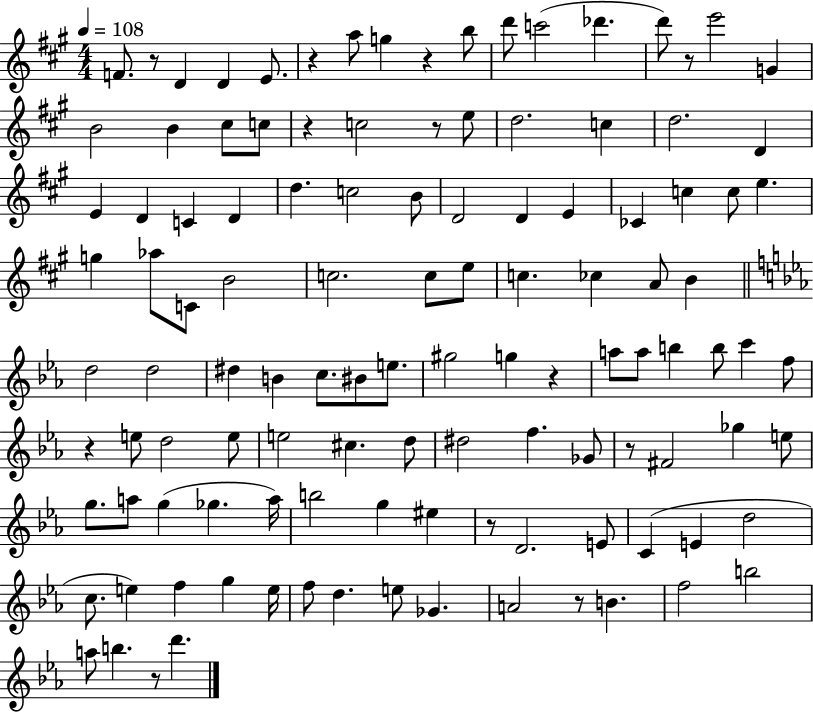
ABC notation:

X:1
T:
M:4/4
L:1/8
Q:1/4=108
K:A
=F3/2 z D2 D2 E3/2 | z2 a =g2 z2 b | d' (=c'4 _d'3 | d') z e'4 =G2 |
B4 B2 c =c | z2 =c4 z e | d6 =c2 | d6 D2 |
E2 D2 =C2 D2 | d3 =c4 B | D4 D2 E2 | _C2 =c2 =c e3 |
=g2 _a =C B4 | =c6 =c e | =c3 _c2 A B2 ||
K:Cm
d4 d4 | ^d2 =B2 c3/2 ^B =e3/2 | ^g4 =g2 z2 | =a =a =b2 =b c'2 f |
z2 =e d4 =e | =e4 ^c3 d | ^d4 f3 _G | z ^F4 _g2 =e |
g3/2 =a (g2 _g3 =a/2) | =b4 g2 ^e2 | z D6 =E | (C2 =E2 d4 |
c3/2 =e2) f2 g2 =e/2 | f d3 =e _G3 | =A4 z =B3 | f4 =b4 |
=a =b3 z d'3 |]